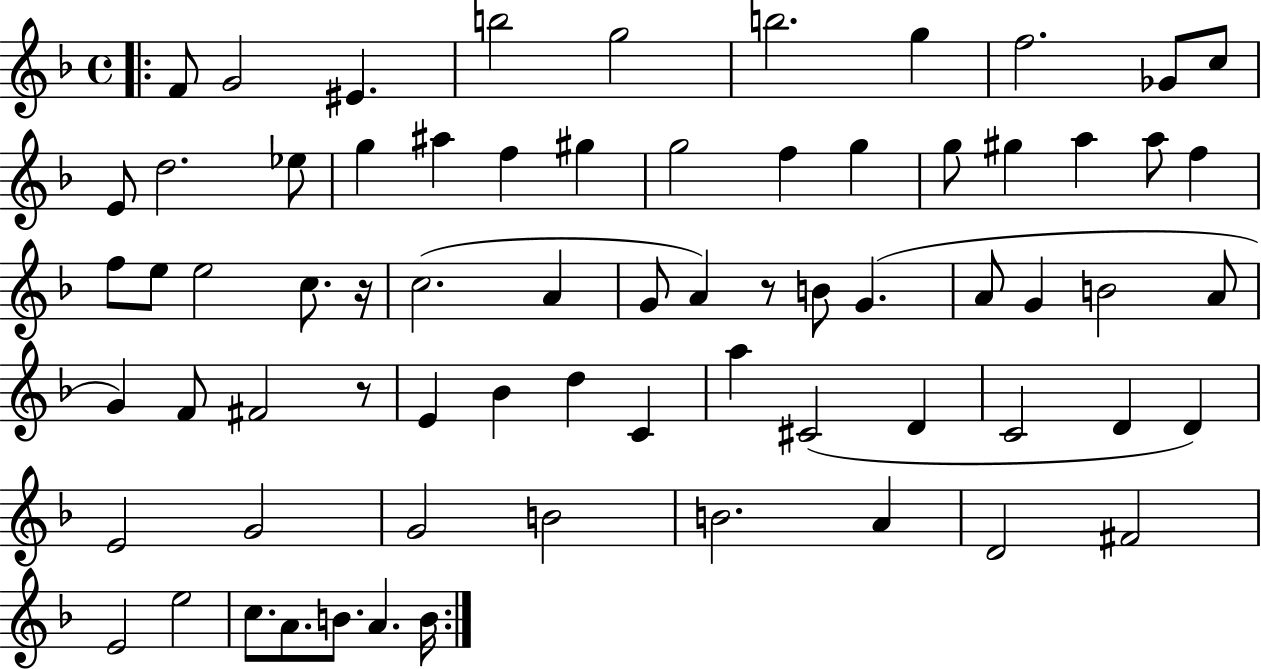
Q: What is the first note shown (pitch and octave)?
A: F4